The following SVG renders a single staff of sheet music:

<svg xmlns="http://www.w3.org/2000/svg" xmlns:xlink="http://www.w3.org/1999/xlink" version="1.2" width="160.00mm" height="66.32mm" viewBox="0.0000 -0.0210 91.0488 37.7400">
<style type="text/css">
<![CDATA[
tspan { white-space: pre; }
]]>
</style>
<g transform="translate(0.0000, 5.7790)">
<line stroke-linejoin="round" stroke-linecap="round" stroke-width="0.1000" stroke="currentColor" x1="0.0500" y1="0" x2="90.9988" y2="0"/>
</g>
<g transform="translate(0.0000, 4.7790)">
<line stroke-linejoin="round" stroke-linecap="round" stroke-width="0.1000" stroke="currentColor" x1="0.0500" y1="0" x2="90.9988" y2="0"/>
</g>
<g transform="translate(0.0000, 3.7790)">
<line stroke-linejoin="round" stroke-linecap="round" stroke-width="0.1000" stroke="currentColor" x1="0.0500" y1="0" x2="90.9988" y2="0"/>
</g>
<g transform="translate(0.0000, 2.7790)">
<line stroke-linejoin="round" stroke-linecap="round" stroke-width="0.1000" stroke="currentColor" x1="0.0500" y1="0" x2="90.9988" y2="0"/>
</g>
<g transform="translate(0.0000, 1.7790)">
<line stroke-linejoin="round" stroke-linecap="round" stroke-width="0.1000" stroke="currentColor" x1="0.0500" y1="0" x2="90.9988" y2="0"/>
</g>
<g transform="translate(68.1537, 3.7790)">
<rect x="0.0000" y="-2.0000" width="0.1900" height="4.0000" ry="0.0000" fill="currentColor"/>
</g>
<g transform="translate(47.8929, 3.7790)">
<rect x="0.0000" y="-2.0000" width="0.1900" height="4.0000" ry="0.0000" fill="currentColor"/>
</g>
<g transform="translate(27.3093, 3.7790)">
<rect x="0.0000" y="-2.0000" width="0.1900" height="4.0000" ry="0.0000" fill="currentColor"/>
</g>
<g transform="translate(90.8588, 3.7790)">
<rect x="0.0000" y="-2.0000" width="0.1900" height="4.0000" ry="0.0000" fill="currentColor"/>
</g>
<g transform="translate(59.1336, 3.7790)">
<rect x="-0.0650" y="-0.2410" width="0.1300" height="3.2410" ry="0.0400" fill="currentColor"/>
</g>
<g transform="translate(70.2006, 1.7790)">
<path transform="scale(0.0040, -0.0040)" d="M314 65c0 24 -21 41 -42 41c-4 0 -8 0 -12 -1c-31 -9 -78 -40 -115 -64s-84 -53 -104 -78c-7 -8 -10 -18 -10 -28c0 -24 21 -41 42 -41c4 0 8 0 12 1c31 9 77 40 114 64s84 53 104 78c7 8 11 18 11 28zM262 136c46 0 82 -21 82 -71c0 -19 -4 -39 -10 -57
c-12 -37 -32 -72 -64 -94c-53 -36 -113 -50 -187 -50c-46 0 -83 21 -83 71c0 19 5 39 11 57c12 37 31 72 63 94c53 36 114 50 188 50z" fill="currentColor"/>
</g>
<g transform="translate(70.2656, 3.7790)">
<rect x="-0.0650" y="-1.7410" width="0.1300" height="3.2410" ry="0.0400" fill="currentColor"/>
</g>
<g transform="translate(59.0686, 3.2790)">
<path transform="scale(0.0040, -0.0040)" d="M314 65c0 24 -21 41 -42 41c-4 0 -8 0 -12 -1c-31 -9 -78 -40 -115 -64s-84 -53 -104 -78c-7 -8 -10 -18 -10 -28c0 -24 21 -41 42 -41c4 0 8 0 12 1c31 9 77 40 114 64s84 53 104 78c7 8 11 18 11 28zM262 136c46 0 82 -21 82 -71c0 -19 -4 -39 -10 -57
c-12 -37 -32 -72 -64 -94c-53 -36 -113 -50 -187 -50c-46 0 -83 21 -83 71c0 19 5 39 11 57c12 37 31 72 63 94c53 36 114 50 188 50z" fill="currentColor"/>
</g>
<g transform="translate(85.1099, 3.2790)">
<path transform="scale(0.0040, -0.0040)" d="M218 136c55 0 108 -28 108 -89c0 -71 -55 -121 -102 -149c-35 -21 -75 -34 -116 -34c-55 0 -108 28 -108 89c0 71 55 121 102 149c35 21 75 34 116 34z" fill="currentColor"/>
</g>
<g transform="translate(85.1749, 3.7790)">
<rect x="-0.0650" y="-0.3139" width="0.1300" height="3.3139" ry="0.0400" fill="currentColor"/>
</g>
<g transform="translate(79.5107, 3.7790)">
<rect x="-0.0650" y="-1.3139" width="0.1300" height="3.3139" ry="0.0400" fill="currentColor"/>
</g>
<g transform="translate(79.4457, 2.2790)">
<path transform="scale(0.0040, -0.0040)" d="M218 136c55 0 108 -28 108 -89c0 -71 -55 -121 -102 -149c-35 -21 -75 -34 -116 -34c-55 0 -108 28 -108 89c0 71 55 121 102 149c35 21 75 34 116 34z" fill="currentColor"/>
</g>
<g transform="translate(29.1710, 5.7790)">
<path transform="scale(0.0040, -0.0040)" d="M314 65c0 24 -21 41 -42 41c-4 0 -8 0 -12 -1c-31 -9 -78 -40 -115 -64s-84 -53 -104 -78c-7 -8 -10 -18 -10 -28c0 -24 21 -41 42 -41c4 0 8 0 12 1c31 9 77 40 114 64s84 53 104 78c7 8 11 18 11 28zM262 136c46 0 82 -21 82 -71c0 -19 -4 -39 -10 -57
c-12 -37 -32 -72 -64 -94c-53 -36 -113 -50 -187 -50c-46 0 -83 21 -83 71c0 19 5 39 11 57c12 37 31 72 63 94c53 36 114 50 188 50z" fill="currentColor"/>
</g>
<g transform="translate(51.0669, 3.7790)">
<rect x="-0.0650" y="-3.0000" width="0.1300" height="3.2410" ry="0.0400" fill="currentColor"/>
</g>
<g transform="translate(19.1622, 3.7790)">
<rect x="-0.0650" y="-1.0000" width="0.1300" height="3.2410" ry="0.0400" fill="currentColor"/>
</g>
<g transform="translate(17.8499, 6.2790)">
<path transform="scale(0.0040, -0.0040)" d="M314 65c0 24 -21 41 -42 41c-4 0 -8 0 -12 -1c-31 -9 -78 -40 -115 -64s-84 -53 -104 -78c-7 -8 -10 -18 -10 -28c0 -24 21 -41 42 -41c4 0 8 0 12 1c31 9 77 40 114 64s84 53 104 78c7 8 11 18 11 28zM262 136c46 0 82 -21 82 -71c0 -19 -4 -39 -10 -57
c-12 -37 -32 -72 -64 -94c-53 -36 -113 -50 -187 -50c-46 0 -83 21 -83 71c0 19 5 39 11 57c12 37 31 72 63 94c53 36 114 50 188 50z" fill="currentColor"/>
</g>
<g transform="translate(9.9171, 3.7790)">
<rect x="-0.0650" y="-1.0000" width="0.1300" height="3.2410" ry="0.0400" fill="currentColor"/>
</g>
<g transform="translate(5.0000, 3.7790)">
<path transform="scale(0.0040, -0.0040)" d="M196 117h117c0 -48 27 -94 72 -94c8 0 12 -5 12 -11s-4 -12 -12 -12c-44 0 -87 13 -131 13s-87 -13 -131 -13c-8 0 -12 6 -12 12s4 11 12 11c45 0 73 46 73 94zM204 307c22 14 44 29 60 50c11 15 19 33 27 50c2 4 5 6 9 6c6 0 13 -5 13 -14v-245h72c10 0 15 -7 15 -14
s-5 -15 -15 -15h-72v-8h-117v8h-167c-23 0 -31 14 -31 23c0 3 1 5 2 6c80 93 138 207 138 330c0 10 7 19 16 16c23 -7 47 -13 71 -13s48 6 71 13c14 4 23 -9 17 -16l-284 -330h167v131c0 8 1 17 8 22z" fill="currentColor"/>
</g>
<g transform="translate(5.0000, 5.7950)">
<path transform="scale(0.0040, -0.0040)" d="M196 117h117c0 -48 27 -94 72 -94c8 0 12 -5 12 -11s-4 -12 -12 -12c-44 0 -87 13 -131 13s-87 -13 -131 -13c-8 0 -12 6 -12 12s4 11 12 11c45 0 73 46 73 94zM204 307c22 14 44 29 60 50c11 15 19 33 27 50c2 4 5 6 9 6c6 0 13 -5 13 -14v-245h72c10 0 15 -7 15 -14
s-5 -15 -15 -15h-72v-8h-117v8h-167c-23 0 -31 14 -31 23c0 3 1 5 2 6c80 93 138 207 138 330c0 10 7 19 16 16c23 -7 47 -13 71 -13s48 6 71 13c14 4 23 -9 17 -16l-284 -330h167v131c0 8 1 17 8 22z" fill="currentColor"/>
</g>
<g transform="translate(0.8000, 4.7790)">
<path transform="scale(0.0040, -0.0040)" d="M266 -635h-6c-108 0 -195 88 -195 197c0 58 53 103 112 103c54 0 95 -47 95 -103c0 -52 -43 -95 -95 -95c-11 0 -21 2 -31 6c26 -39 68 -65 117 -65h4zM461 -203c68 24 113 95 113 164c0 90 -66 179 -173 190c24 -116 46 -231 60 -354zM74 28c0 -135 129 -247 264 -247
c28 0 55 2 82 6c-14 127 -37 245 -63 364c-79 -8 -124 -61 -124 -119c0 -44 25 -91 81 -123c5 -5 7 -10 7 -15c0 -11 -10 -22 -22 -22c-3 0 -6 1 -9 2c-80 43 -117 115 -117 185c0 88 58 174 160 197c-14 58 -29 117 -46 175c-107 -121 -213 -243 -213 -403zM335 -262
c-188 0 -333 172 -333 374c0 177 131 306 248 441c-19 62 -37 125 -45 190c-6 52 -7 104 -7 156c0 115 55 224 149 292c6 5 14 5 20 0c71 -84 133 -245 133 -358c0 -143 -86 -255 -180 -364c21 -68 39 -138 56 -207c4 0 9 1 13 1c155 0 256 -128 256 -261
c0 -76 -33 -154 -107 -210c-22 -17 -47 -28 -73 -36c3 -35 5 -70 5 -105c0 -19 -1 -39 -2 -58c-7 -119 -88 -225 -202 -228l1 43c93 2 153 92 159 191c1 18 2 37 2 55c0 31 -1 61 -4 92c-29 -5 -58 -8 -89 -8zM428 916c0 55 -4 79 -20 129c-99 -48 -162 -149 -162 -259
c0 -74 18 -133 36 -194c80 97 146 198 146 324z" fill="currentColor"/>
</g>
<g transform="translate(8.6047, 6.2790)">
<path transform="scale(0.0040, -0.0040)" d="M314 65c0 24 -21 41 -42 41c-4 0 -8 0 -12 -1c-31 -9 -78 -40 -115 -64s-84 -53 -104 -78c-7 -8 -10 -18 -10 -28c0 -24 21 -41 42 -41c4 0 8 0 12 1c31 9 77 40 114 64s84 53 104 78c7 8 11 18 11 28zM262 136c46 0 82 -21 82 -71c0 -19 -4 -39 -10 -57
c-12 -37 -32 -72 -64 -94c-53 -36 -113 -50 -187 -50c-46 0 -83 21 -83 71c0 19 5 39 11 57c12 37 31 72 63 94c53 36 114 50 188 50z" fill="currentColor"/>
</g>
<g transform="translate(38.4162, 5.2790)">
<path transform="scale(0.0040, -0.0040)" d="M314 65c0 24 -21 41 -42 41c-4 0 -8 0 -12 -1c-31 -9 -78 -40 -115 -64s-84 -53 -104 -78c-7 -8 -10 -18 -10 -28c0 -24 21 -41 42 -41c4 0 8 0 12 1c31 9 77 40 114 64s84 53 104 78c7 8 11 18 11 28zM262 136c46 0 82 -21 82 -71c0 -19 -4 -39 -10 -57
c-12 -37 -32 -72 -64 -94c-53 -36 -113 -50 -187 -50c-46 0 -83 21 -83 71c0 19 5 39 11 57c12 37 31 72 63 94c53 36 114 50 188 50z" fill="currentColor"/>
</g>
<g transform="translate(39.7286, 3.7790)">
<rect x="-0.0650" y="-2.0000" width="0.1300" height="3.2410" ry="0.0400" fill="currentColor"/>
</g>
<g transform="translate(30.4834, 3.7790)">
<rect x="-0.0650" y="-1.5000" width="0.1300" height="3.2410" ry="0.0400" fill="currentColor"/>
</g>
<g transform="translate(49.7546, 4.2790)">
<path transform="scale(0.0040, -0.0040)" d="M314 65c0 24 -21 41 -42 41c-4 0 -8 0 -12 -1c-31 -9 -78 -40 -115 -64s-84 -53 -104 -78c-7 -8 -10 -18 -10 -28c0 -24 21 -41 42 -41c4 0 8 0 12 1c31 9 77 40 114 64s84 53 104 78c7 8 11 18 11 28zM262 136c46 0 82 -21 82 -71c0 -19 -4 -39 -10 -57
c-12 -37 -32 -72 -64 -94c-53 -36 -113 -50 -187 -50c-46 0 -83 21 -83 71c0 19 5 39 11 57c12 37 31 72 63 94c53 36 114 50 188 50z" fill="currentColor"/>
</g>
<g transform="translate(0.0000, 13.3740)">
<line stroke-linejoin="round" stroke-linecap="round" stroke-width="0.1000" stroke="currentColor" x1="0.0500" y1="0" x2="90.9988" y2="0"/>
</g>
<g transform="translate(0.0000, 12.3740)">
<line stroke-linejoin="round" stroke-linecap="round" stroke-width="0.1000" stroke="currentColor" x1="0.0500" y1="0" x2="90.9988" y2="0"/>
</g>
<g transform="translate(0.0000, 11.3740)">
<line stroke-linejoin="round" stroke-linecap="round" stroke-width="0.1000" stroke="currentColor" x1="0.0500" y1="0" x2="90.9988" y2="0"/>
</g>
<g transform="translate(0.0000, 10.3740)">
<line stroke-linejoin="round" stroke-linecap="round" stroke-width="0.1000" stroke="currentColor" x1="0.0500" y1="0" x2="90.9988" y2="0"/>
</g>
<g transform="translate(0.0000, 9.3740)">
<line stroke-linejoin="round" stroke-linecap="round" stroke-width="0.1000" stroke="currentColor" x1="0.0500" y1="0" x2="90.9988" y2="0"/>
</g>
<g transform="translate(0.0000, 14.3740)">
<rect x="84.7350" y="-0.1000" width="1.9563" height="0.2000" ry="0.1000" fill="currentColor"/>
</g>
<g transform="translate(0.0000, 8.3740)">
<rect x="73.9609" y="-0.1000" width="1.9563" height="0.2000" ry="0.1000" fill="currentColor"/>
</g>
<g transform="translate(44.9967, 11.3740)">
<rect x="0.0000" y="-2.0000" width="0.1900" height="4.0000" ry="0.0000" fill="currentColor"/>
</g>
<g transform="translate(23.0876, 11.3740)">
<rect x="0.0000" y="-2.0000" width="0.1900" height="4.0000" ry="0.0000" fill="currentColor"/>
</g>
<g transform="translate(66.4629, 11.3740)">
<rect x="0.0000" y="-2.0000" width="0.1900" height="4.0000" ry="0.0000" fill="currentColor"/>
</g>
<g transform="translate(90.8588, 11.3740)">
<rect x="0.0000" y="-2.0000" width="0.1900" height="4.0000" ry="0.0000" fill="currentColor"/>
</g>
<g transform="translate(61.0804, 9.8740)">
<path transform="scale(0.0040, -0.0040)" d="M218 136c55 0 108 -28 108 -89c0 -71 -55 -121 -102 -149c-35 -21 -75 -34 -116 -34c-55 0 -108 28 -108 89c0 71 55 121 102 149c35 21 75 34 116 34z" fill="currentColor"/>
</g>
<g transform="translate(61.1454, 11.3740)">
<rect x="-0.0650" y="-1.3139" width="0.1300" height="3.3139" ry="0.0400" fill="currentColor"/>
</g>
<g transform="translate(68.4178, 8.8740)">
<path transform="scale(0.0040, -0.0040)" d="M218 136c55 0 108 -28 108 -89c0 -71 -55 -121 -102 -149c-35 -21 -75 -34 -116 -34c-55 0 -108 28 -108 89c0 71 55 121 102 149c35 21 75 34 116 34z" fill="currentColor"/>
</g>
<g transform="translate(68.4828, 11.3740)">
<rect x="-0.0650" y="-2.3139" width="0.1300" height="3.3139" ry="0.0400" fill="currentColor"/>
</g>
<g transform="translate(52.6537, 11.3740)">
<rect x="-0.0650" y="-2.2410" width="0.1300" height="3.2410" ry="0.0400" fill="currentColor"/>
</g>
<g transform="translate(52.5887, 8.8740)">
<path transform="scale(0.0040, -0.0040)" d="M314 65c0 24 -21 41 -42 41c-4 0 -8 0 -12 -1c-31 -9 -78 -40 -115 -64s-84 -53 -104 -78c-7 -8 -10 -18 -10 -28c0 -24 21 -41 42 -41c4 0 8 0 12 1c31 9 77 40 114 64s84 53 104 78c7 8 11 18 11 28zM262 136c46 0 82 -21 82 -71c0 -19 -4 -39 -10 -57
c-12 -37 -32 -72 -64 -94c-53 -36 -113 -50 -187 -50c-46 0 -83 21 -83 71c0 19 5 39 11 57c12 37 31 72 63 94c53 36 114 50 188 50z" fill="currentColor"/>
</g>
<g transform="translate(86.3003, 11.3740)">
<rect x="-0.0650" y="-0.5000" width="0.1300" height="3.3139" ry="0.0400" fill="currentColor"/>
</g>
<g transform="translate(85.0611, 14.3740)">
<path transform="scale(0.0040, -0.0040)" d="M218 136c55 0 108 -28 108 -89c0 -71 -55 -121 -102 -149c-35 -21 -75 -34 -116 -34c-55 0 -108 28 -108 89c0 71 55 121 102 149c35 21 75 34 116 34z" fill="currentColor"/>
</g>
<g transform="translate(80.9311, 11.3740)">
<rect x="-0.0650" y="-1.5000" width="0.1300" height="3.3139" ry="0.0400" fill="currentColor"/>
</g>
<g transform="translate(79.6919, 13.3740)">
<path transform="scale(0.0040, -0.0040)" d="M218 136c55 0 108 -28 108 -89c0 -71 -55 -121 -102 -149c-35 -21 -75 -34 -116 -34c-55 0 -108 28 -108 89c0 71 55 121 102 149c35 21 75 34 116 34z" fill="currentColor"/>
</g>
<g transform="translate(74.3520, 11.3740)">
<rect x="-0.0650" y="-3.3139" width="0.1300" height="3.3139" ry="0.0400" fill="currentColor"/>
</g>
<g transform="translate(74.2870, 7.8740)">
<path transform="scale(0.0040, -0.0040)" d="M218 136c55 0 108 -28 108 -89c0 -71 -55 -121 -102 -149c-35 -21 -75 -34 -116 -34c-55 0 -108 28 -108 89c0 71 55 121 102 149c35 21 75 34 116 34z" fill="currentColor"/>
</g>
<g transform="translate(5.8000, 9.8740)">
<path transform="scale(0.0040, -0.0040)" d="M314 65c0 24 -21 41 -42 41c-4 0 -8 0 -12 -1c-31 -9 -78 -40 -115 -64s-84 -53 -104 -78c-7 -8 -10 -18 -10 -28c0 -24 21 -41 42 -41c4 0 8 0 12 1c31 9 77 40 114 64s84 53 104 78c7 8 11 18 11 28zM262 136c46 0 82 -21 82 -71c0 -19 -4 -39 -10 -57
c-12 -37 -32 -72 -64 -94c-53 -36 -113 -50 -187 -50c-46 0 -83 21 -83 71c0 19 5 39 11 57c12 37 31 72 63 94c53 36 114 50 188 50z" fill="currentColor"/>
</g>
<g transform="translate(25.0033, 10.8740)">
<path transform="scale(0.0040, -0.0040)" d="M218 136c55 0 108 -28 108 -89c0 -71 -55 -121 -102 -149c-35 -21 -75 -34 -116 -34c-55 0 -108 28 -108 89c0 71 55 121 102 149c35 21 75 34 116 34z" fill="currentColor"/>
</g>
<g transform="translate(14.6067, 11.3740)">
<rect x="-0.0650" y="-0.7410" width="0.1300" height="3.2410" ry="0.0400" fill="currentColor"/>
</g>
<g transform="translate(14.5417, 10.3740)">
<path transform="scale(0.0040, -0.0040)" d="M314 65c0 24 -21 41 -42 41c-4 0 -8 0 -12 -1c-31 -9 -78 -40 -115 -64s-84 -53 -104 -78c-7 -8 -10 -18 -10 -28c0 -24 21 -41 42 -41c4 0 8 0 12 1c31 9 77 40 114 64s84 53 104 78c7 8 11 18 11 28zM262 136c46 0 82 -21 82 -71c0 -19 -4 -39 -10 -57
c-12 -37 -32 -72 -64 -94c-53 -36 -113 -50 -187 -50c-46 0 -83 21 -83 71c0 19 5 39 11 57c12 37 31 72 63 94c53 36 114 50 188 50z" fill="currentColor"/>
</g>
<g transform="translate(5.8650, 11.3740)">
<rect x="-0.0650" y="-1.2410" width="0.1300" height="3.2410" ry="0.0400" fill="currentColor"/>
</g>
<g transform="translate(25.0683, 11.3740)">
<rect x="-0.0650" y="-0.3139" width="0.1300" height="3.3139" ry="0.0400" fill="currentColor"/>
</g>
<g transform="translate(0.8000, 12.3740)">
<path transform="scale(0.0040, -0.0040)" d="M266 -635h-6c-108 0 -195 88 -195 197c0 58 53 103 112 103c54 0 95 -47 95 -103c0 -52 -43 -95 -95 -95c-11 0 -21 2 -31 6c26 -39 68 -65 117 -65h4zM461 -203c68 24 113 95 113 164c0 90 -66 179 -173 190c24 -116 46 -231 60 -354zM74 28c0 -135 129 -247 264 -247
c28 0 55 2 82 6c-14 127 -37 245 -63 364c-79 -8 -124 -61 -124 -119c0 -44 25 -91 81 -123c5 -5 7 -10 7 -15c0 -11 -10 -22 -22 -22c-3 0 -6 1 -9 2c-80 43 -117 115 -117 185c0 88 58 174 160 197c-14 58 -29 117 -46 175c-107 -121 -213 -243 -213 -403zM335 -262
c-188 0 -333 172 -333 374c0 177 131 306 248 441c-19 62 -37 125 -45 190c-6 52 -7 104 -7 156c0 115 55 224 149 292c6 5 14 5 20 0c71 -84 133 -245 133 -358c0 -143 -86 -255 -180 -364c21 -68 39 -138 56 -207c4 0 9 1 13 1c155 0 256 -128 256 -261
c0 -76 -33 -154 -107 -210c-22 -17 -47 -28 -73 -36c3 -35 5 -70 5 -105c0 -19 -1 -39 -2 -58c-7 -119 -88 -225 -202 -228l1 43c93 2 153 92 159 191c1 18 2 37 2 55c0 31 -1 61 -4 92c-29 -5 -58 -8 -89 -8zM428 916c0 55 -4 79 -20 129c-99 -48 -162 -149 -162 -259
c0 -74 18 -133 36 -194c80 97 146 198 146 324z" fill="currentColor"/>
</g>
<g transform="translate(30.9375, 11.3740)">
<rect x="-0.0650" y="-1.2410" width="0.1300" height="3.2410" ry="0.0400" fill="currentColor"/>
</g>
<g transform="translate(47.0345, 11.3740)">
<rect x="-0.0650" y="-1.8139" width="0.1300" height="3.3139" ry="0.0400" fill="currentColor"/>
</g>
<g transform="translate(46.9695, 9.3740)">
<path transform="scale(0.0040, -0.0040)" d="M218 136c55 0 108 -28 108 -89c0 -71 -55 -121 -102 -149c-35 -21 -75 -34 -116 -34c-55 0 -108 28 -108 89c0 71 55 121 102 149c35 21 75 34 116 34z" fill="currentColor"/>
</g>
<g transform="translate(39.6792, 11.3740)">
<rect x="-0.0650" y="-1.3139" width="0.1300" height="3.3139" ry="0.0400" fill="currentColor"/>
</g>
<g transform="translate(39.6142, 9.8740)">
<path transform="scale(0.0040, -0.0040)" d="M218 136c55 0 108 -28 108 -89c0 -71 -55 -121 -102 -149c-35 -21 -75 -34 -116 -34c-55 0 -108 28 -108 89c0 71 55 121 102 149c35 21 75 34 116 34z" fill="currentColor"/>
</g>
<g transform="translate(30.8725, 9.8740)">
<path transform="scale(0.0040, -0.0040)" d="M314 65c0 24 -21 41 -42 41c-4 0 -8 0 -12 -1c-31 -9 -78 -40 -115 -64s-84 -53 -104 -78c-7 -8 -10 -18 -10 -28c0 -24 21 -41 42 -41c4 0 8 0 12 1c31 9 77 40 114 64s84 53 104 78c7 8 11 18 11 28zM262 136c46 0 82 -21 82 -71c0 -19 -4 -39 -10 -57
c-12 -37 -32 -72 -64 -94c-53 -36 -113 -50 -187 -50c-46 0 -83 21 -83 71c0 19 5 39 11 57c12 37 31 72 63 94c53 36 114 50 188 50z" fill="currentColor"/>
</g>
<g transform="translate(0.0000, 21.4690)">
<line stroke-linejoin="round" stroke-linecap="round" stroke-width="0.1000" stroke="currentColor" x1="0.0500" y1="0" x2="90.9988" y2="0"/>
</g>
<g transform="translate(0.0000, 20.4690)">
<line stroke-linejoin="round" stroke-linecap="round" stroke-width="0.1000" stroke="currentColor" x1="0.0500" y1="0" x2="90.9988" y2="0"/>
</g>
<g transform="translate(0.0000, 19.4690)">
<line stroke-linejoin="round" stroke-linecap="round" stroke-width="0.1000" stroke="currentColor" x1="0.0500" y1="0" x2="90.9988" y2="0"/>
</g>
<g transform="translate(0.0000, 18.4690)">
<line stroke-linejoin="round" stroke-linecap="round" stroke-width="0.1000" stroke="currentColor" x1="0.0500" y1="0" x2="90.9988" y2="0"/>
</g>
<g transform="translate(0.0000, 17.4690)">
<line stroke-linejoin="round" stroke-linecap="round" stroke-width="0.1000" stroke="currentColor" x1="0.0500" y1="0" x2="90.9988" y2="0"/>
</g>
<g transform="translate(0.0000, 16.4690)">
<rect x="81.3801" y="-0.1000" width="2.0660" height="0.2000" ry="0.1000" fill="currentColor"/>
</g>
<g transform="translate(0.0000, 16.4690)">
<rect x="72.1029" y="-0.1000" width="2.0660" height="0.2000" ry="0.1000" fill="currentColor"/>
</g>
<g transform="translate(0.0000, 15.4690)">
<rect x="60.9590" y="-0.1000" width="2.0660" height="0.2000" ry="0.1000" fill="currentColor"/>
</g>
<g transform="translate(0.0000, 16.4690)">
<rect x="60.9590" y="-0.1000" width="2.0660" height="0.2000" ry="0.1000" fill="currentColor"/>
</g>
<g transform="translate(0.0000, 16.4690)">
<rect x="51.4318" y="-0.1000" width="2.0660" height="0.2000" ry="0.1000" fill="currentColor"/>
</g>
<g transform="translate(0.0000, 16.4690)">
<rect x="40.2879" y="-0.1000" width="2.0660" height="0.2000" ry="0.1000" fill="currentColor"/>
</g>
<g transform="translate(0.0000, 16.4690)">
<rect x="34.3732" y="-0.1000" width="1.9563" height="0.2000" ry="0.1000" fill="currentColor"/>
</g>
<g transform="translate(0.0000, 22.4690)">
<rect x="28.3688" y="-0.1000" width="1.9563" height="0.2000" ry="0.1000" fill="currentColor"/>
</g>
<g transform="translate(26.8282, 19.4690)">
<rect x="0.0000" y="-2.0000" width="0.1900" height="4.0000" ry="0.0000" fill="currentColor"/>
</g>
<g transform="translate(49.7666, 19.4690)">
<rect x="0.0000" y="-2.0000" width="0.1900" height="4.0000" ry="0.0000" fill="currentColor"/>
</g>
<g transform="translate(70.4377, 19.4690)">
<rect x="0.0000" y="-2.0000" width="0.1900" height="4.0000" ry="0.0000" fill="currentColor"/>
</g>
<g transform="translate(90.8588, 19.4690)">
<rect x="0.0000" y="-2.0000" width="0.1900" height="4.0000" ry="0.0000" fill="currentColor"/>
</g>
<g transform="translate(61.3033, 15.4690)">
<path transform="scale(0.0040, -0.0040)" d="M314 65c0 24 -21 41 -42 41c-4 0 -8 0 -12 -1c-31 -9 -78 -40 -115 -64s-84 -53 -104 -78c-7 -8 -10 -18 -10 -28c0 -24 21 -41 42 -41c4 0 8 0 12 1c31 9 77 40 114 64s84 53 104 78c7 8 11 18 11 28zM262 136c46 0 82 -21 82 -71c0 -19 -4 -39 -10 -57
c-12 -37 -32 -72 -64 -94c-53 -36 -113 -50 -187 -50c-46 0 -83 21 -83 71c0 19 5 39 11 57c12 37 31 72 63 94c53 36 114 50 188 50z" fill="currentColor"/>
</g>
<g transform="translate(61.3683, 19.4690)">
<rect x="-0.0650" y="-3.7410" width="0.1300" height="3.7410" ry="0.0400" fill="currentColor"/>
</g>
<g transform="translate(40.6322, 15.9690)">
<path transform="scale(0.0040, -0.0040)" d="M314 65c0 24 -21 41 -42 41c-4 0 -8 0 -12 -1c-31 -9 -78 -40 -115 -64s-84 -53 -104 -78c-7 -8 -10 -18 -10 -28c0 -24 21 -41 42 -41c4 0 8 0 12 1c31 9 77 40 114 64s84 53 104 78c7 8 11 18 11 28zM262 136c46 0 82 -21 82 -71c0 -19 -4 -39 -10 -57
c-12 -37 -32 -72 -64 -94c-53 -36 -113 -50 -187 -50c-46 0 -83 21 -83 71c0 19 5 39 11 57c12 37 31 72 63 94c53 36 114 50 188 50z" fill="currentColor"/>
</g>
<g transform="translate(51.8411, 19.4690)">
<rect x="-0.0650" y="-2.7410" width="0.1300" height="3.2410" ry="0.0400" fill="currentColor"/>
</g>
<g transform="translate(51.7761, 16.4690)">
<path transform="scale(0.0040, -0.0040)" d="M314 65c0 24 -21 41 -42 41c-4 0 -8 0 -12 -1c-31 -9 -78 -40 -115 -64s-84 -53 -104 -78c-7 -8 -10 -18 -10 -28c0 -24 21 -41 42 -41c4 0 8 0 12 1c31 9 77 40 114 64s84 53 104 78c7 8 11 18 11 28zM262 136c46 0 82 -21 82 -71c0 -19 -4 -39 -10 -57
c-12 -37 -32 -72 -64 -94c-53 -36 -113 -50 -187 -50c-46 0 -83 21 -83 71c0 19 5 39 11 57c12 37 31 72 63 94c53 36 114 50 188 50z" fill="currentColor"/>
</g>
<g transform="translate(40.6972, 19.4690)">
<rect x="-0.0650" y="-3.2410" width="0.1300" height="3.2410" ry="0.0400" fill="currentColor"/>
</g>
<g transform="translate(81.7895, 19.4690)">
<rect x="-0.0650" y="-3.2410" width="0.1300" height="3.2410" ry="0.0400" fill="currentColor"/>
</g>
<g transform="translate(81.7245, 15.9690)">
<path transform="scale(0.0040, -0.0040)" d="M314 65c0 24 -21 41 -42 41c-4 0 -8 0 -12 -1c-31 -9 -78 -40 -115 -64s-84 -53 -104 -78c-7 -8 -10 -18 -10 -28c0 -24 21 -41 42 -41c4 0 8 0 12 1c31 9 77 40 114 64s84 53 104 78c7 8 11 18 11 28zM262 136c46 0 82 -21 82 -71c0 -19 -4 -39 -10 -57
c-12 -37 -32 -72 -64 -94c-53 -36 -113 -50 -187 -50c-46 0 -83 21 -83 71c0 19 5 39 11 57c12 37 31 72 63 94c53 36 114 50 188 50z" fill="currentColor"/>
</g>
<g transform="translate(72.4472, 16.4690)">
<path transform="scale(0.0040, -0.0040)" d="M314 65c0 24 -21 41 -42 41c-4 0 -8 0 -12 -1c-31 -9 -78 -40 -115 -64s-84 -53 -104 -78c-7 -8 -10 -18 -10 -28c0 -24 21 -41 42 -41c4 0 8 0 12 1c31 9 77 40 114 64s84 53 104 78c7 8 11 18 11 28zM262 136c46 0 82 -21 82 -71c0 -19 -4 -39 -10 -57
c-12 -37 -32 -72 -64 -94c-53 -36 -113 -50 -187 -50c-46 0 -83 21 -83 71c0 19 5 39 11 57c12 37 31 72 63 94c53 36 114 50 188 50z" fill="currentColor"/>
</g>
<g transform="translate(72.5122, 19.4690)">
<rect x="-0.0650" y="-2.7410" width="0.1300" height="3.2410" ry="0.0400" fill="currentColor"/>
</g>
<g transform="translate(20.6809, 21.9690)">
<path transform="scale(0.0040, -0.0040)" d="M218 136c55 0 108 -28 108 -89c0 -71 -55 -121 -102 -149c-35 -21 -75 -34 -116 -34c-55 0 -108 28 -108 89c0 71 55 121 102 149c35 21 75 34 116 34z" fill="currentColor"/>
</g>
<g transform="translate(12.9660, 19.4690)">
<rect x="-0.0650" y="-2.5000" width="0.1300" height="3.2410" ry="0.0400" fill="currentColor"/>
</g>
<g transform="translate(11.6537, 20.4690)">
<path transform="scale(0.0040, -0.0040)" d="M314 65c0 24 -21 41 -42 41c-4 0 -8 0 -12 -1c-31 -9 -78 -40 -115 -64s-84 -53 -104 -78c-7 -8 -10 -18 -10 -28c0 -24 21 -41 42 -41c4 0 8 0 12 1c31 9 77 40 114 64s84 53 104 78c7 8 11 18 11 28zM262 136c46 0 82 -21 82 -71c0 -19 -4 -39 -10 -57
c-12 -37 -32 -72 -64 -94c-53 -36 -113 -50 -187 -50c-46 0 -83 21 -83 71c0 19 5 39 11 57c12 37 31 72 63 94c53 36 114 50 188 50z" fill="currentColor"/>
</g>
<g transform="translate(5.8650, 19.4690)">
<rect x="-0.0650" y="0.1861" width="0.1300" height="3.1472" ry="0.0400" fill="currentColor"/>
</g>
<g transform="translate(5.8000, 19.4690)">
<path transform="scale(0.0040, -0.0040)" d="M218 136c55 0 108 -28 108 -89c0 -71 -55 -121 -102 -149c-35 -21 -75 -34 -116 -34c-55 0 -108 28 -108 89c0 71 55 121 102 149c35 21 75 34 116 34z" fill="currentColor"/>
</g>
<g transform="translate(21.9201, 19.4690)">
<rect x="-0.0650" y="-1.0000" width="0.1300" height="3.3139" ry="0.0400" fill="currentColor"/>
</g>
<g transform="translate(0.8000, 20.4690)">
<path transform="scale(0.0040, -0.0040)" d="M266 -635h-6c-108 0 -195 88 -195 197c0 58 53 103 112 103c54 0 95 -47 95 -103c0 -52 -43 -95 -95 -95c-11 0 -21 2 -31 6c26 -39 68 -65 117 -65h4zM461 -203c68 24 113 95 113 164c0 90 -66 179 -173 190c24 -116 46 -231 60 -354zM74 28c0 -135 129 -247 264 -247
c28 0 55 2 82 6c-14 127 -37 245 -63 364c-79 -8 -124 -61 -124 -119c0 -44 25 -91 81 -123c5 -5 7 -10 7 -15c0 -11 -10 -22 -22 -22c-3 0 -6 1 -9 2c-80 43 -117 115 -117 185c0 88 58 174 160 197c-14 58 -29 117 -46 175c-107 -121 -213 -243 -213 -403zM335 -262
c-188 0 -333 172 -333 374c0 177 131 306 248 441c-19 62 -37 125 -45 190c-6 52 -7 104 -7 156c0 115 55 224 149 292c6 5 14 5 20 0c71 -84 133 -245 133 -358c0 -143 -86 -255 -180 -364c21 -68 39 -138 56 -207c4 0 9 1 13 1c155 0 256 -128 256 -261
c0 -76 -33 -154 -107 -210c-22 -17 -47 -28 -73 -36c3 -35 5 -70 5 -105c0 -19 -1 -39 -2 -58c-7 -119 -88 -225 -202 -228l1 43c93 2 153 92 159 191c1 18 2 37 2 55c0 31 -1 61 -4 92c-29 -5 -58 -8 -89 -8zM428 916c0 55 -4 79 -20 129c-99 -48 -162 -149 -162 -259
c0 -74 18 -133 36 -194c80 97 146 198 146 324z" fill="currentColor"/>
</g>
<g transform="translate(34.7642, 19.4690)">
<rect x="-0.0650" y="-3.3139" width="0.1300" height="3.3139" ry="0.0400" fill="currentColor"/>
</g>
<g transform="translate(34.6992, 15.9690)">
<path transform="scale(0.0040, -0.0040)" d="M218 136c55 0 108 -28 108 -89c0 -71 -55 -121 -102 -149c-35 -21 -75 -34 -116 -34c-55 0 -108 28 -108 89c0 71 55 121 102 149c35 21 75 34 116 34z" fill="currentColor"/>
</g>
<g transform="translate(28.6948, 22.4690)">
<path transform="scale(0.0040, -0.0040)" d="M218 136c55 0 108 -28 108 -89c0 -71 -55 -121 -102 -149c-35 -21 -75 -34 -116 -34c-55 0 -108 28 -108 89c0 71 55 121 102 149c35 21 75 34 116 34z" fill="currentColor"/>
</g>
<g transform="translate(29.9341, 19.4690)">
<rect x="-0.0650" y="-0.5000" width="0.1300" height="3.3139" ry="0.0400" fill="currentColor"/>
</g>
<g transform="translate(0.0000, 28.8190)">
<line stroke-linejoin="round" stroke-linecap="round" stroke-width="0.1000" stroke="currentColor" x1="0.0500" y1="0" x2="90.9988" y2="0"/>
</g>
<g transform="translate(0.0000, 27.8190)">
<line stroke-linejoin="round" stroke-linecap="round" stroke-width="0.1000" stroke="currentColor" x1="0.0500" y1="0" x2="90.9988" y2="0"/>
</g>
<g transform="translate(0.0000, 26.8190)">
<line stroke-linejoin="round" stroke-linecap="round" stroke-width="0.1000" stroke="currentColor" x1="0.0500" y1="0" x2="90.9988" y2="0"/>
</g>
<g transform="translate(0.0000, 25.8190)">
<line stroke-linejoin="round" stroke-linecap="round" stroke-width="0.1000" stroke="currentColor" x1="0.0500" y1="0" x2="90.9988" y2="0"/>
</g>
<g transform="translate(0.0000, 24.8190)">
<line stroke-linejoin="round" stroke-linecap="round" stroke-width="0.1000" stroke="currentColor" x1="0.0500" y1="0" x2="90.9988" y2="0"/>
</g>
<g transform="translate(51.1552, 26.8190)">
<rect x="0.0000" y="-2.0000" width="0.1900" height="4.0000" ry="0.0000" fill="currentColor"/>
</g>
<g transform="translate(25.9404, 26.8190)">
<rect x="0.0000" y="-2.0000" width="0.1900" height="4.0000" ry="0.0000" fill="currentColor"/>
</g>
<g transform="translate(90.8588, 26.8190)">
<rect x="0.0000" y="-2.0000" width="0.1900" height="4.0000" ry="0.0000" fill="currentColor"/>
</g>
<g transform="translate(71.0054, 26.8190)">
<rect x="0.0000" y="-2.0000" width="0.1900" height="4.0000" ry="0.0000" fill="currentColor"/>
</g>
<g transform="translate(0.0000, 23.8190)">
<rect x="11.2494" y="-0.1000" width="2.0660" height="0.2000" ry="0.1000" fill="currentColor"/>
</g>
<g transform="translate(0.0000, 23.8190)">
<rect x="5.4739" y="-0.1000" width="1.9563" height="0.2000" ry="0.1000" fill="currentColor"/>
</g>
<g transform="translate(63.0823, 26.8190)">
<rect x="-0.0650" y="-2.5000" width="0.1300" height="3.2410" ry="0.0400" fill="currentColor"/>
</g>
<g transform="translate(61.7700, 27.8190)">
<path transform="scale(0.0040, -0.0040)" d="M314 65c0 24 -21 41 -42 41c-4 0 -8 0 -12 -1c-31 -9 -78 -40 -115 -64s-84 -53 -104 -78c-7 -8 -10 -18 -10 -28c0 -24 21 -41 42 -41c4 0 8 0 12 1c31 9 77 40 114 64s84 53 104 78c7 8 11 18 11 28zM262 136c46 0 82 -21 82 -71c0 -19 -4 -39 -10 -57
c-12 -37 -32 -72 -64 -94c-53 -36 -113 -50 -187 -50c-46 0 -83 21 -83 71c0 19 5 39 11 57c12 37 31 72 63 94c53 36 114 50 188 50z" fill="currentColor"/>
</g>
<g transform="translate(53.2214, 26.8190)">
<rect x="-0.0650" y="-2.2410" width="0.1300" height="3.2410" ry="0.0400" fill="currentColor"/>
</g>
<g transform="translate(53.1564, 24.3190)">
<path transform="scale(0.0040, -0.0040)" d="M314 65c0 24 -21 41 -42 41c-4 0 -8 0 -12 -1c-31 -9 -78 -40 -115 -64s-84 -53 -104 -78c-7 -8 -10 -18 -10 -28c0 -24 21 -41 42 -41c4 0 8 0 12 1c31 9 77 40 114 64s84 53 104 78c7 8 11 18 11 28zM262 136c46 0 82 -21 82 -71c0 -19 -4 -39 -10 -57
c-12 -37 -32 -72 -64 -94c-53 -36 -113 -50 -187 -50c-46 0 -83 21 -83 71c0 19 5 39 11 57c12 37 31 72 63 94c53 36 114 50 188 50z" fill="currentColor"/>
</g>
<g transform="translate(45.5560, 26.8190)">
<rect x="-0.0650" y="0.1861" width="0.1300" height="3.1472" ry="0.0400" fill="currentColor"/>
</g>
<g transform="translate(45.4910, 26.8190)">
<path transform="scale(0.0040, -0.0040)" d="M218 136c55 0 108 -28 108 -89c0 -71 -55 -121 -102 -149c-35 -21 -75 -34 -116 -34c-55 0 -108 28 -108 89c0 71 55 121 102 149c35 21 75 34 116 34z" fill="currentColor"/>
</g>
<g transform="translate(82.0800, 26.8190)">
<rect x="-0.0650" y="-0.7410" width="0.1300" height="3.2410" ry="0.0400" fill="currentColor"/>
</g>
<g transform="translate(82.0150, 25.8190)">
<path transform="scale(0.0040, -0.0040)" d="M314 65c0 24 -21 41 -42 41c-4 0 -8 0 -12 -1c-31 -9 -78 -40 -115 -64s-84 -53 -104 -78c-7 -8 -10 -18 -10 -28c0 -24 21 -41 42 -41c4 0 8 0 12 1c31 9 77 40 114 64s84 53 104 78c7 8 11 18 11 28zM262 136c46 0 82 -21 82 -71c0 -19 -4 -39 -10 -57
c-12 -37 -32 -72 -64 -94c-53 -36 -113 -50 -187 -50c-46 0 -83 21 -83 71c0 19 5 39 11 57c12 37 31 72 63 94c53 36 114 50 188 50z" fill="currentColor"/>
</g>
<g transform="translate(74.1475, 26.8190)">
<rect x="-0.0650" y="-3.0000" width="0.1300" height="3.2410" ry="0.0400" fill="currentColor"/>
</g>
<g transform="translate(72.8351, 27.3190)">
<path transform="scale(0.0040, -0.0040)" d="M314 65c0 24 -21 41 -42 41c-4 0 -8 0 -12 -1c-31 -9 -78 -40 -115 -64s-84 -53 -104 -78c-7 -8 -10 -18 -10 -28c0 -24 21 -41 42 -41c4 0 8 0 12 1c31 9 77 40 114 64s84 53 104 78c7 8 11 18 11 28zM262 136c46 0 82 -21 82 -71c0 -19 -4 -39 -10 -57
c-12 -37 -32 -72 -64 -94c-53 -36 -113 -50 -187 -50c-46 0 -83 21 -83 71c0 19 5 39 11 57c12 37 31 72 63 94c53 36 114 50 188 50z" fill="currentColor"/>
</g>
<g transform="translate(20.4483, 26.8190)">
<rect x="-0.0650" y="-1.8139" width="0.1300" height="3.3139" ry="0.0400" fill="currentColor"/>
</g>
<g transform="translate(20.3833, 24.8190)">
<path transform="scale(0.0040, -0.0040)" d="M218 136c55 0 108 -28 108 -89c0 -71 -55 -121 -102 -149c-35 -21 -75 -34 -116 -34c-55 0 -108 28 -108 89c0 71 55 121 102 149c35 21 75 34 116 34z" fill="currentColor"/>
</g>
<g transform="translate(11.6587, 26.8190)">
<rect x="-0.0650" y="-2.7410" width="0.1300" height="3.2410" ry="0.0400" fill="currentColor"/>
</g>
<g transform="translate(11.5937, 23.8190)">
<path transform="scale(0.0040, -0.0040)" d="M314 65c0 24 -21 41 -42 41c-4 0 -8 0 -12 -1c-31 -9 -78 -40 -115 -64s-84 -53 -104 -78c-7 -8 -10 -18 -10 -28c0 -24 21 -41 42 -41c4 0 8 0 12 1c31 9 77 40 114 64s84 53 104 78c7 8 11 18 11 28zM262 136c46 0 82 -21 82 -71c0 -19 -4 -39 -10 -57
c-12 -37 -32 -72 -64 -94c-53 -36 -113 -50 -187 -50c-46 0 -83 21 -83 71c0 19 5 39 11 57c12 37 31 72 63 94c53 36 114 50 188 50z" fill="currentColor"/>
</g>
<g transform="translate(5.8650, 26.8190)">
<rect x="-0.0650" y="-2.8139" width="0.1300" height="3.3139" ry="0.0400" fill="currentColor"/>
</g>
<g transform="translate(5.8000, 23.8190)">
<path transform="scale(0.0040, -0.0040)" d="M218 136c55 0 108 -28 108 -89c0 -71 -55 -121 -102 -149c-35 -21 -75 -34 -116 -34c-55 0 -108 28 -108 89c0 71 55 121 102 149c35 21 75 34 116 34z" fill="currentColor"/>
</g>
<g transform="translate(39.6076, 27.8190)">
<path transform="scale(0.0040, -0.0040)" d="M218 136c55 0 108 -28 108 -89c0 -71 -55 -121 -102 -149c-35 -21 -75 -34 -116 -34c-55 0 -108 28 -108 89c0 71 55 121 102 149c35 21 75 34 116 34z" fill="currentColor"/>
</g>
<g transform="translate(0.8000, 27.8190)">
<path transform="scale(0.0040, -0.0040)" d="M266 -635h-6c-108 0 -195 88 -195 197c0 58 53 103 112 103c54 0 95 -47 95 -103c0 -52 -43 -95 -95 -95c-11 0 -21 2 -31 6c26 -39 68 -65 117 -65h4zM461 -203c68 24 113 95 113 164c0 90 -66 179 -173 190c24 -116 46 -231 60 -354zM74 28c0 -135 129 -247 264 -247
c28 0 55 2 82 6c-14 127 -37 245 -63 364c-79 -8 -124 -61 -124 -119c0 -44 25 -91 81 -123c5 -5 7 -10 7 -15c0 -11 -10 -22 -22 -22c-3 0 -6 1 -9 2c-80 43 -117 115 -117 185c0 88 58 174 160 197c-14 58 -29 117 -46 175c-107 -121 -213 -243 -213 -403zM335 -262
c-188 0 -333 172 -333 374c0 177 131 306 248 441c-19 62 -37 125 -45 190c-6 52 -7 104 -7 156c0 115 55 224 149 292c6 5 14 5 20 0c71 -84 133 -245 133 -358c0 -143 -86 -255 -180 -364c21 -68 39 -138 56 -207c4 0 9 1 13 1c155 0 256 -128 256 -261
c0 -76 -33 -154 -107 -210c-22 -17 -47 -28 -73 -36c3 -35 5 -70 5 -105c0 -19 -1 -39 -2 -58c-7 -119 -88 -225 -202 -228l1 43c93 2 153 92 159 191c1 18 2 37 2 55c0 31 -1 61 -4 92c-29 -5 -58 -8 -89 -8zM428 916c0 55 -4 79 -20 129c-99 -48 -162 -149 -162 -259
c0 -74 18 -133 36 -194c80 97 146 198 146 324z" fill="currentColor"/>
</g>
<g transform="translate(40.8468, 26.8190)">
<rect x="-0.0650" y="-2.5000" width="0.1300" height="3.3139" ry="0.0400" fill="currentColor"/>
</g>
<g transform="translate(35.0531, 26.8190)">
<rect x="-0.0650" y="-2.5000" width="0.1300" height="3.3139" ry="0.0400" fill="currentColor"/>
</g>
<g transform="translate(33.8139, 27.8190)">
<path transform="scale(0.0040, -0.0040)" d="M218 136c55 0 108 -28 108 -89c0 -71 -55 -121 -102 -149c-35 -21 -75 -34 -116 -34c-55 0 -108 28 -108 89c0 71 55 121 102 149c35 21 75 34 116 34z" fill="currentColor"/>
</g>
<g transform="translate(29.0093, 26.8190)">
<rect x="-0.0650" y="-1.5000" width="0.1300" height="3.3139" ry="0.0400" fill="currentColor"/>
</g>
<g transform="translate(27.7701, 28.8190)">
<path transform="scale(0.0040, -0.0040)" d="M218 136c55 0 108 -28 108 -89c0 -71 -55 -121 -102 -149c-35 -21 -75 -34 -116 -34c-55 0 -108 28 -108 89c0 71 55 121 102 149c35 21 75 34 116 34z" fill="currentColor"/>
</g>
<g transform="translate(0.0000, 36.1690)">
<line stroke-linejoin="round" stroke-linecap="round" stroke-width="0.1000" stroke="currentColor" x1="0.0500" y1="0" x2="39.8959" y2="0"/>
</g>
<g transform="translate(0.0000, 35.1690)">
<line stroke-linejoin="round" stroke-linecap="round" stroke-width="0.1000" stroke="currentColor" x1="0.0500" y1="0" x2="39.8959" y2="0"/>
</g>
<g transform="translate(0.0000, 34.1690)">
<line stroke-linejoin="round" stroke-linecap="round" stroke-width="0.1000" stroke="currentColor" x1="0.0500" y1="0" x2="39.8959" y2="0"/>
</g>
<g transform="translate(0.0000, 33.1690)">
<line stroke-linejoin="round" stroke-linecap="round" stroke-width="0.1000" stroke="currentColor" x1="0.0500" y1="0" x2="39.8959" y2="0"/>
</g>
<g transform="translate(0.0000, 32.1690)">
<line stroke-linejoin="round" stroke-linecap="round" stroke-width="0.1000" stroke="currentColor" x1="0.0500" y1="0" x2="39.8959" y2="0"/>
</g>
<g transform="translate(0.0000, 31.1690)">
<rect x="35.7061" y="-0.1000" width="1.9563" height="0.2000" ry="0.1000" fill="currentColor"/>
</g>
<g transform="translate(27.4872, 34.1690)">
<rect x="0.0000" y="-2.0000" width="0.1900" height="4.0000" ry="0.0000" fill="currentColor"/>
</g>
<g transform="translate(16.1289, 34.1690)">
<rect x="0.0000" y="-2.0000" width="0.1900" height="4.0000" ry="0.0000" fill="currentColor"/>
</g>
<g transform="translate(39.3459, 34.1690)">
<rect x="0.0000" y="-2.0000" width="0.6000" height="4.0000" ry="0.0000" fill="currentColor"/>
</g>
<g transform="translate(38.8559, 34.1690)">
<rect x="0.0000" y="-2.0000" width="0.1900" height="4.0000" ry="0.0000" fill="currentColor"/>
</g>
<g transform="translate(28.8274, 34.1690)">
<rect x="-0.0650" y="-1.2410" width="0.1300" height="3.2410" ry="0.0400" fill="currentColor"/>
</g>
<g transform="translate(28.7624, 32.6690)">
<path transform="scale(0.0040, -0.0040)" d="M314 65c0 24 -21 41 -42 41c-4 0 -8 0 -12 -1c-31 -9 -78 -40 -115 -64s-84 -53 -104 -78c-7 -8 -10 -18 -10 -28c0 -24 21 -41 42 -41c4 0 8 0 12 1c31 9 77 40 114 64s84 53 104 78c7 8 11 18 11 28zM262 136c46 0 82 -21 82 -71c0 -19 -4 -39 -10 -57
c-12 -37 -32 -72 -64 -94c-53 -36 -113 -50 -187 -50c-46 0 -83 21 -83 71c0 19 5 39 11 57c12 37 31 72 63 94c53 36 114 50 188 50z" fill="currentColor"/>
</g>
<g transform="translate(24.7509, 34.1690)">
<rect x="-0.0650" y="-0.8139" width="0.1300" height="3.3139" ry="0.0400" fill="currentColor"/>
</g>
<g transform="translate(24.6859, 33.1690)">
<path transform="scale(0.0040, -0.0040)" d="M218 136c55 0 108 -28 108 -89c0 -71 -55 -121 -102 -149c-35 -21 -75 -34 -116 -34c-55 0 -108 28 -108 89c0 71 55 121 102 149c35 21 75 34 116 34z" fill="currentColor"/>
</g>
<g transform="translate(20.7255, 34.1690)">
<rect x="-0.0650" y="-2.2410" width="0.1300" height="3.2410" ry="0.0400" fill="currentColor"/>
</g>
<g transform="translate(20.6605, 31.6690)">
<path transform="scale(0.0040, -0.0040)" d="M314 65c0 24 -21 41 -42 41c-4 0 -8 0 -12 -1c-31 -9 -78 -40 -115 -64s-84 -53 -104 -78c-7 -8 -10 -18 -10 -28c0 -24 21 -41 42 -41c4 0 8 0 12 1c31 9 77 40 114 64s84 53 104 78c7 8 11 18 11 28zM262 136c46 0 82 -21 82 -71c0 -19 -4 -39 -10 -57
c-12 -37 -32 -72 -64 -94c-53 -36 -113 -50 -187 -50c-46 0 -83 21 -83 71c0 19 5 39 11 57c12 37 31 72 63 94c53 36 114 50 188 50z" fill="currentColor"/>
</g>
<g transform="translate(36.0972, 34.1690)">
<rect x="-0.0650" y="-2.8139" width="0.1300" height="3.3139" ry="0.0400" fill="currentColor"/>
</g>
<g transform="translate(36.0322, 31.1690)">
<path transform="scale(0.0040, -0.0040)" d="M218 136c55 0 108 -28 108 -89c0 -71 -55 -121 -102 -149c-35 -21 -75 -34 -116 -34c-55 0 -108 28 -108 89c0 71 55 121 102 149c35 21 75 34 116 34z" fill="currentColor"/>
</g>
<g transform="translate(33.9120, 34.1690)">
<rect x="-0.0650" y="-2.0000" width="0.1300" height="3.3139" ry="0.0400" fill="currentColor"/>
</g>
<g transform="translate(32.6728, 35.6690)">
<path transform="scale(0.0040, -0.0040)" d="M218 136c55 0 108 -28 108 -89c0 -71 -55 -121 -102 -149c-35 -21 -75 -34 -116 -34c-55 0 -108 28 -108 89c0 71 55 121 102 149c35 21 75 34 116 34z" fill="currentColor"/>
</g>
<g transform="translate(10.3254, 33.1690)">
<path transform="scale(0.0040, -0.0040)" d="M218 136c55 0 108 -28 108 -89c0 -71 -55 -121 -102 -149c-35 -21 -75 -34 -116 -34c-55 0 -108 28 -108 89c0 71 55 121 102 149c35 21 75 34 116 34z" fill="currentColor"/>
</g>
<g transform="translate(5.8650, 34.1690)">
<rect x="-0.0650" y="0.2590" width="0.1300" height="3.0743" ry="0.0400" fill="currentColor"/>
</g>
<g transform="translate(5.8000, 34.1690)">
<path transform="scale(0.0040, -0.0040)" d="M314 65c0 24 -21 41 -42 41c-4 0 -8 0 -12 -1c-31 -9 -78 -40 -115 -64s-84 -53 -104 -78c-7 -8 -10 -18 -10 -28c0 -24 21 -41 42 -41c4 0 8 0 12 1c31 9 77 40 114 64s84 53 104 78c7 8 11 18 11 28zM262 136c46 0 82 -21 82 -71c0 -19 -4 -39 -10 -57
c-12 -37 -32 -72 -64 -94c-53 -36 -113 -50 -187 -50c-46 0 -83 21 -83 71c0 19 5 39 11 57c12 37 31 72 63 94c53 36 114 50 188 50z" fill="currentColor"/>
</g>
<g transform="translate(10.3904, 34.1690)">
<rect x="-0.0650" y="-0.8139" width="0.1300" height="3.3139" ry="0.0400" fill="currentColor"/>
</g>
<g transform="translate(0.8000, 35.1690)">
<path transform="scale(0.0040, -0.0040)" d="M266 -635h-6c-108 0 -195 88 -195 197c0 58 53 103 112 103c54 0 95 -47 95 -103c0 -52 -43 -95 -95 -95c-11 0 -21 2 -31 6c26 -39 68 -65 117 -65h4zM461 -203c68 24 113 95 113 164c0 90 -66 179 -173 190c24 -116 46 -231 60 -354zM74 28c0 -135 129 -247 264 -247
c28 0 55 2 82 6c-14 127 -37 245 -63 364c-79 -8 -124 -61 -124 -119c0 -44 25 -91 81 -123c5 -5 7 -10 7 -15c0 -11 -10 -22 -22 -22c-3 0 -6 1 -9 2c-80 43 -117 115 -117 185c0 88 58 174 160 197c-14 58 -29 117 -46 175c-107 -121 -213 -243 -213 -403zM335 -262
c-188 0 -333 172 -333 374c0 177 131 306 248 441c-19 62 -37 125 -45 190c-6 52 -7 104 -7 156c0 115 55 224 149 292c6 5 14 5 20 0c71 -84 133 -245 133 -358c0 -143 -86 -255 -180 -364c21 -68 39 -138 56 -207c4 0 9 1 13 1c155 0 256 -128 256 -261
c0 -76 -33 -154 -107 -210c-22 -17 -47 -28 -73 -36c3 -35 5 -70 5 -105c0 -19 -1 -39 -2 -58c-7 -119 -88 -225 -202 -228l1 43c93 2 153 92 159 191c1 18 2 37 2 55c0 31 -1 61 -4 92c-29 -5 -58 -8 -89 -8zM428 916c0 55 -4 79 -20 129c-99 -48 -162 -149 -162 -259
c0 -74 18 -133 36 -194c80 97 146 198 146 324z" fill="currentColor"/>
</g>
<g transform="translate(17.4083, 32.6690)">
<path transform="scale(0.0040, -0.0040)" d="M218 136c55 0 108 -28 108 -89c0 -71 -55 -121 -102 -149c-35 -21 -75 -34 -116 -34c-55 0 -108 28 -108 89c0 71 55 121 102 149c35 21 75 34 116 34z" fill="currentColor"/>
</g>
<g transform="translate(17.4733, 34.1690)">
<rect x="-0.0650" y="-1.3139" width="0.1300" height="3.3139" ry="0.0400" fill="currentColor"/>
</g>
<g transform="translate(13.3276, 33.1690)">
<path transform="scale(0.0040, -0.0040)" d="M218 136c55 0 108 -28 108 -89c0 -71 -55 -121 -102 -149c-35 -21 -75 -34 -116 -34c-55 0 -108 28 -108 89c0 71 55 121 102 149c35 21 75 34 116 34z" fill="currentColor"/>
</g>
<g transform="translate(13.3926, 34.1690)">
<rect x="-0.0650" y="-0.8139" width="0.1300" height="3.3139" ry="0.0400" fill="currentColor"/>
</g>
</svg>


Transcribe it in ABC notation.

X:1
T:
M:4/4
L:1/8
K:C
D4 D4 | E4 F4 | A4 c4 | f4 e2 c2 |
e4 d4 | c2 e4 e2 | f2 g4 e2 | g2 b2 E2 C2 |
B2 G4 D2 | C2 b2 b4 | a4 c'4 | a4 b4 |
a2 a4 f2 | E2 G2 G2 B2 | g4 G4 | A4 d4 |
B4 d2 d2 | e2 g4 d2 | e4 F2 a2 |]